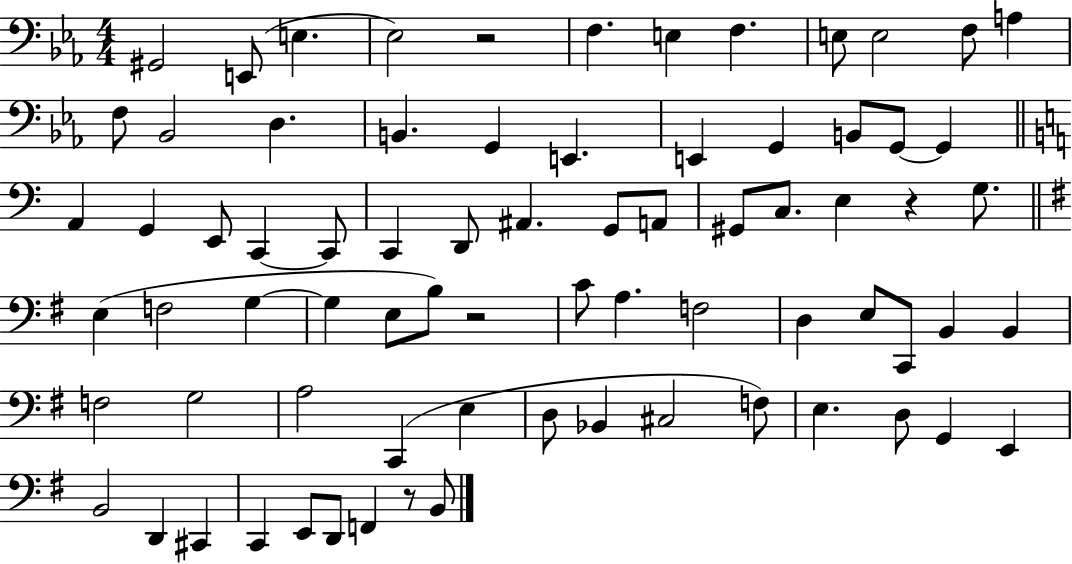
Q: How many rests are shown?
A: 4